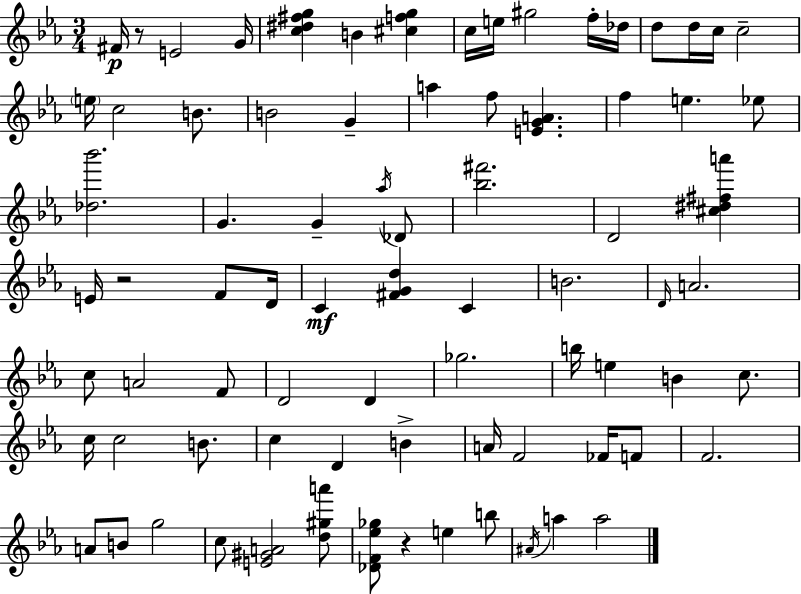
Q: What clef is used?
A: treble